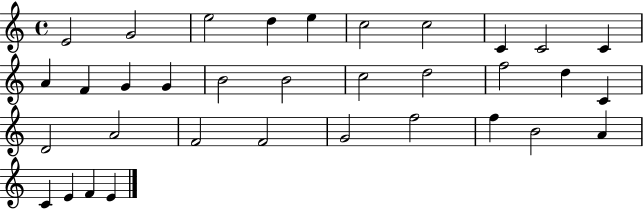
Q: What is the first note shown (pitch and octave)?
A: E4